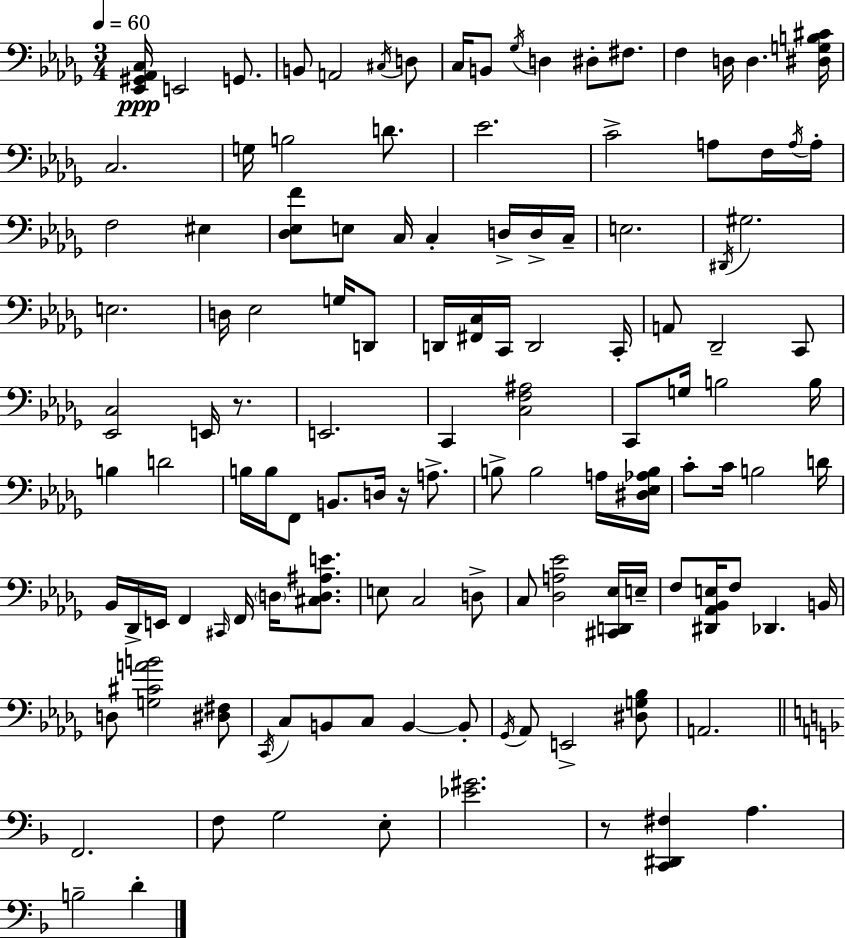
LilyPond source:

{
  \clef bass
  \numericTimeSignature
  \time 3/4
  \key bes \minor
  \tempo 4 = 60
  <ees, gis, aes, c>16\ppp e,2 g,8. | b,8 a,2 \acciaccatura { cis16 } d8 | c16 b,8 \acciaccatura { ges16 } d4 dis8-. fis8. | f4 d16 d4. <dis g b cis'>16 | \break c2. | g16 b2 d'8. | ees'2. | c'2-> a8 f16 \acciaccatura { a16 } a16-. | \break f2 eis4 | <des ees f'>8 e8 c16 c4-. d16-> d16-> c16-- | e2. | \acciaccatura { dis,16 } gis2. | \break e2. | d16 ees2 g16 d,8 | d,16 <fis, c>16 c,16 d,2 c,16-. | a,8 des,2-- c,8 | \break <ees, c>2 e,16 r8. | e,2. | c,4 <c f ais>2 | c,8 g16 b2 b16 | \break b4 d'2 | b16 b16 f,8 b,8. d16 r16 a8.-> | b8-> b2 a16 <dis ees aes b>16 | c'8-. c'16 b2 d'16 | \break bes,16 des,16-> e,16 f,4 \grace { cis,16 } f,16 \parenthesize d16 <cis d ais e'>8. | e8 c2 d8-> | c8 <des a ees'>2 <cis, d, ees>16 e16-- | f8 <dis, aes, bes, e>16 f8 des,4. b,16 | \break d8 <g cis' a' b'>2 <dis fis>8 | \acciaccatura { c,16 } c8 b,8 c8 b,4~ b,8-. | \acciaccatura { ges,16 } aes,8 e,2-> <dis g bes>8 | a,2. | \break \bar "||" \break \key d \minor f,2. | f8 g2 e8-. | <ees' gis'>2. | r8 <c, dis, fis>4 a4. | \break b2-- d'4-. | \bar "|."
}